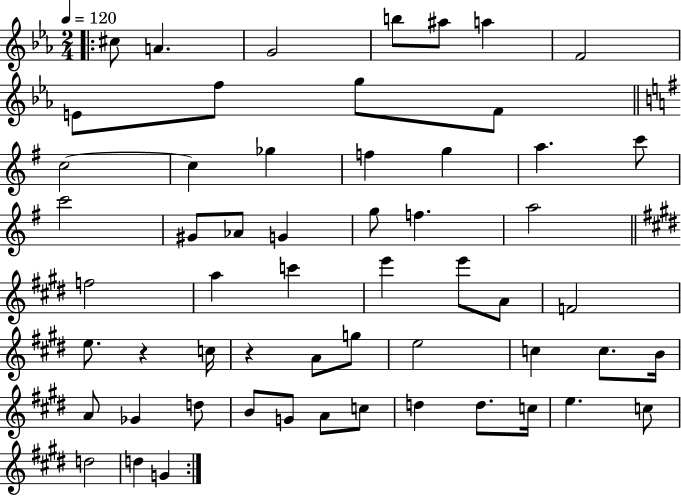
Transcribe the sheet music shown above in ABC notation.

X:1
T:
M:2/4
L:1/8
Q:1/4=120
K:Eb
|: ^c =A3 | G4 | =b ^a =a2 | F4 |
=E f g F ||
K:Em
c4- | c2 _g2 | =f2 g2 | a3 c' |
c'4 | ^G _A =G2 | g =f3 | a4 ||
K:E
=f4 | a2 =c'2 | e'2 e' A | =F4 |
e3/2 z2 =c/2 | z2 A =g | e4 | =c2 =c3/2 B/2 |
A _G2 =d | B =G A =c | =d2 =d3/2 =c/2 | e3 =c |
=d4 | =d2 =G2 :|